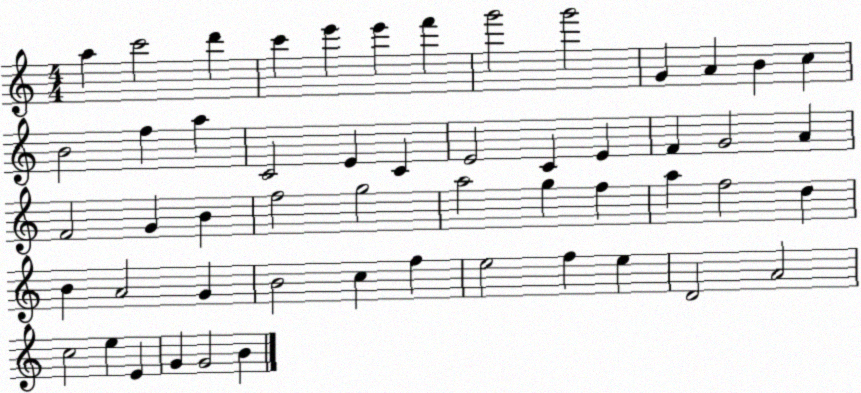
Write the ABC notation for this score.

X:1
T:
M:4/4
L:1/8
K:C
a2 c'4 d'2 | c'2 e'2 e'2 f'2 | g'4 g'4 | G2 A2 B2 c2 |
B4 f2 a2 | C4 E2 C2 | E4 C2 E2 | F2 G4 A2 |
F4 G2 B2 | f4 g4 | a4 g2 f2 | a2 f4 d2 |
B2 A4 G2 | B4 c2 f2 | e4 f2 e2 | D4 A4 |
c4 e2 E2 | G2 G4 B2 |]